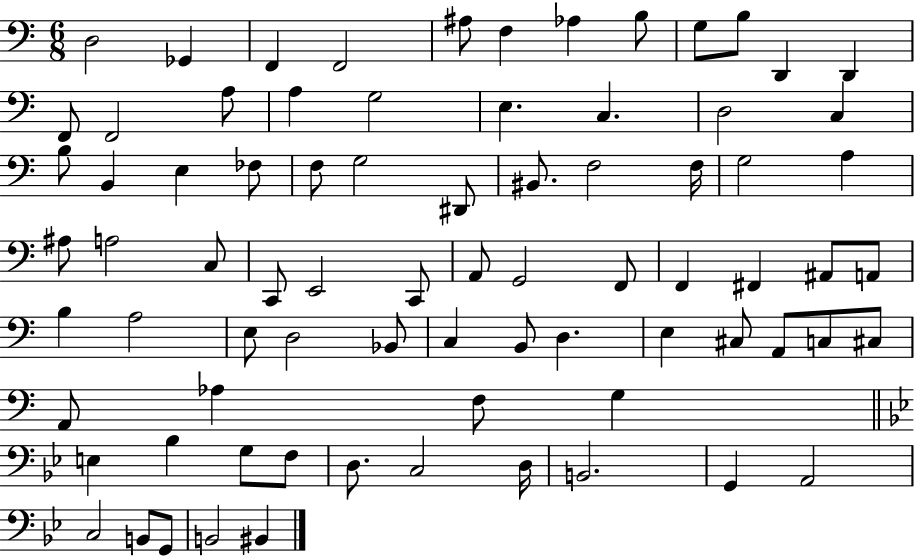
{
  \clef bass
  \numericTimeSignature
  \time 6/8
  \key c \major
  d2 ges,4 | f,4 f,2 | ais8 f4 aes4 b8 | g8 b8 d,4 d,4 | \break f,8 f,2 a8 | a4 g2 | e4. c4. | d2 c4 | \break b8 b,4 e4 fes8 | f8 g2 dis,8 | bis,8. f2 f16 | g2 a4 | \break ais8 a2 c8 | c,8 e,2 c,8 | a,8 g,2 f,8 | f,4 fis,4 ais,8 a,8 | \break b4 a2 | e8 d2 bes,8 | c4 b,8 d4. | e4 cis8 a,8 c8 cis8 | \break a,8 aes4 f8 g4 | \bar "||" \break \key bes \major e4 bes4 g8 f8 | d8. c2 d16 | b,2. | g,4 a,2 | \break c2 b,8 g,8 | b,2 bis,4 | \bar "|."
}